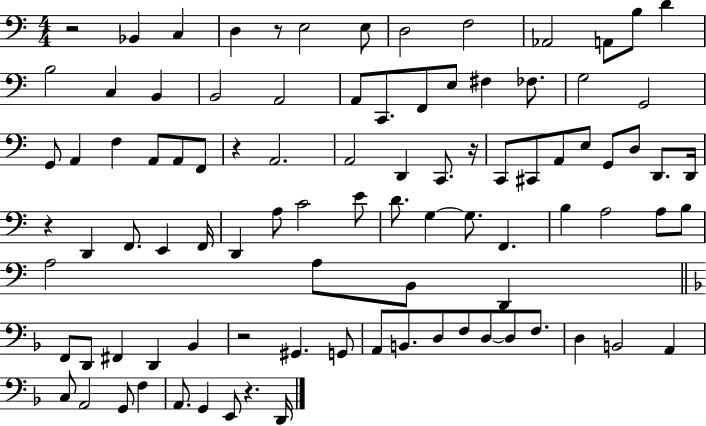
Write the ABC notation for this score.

X:1
T:
M:4/4
L:1/8
K:C clef=bass
z4 _B,,2 C,2 | D,2 z E,4 E, | D,4 F,4 | _A,,4 =A,, B, D2 |
B,4 C,2 B,,2 | B,,4 A,,4 | A,, C,,3/2 F,, E, ^F,2 _F,3/2 | G,4 G,,4 |
G,, A,,2 F,2 A,, A,, F,, | z2 A,,6 | A,,4 D,,2 C,,3/2 z/2 | C,, ^C,, A,, E, G,, D, D,,3/2 D,,/2 |
z2 D,,2 F,,3/2 E,,2 F,,/2 | D,,2 A, C4 E | D3/2 G,2- G,3/2 F,,3 | B,2 A,4 A, B, |
A,4 A, B,, D,,2 ||
K:Dm clef=bass
F,, D,, ^F,,2 D,,2 B,,2 | z4 ^G,,3 =G,, | A,, =B,,3/2 D, F, D,- D, F,3/2 | D,2 =B,,4 A,,2 |
C, A,,4 G,, F,2 | A,,3/2 G,,2 E,, z3 D,,/2 |]